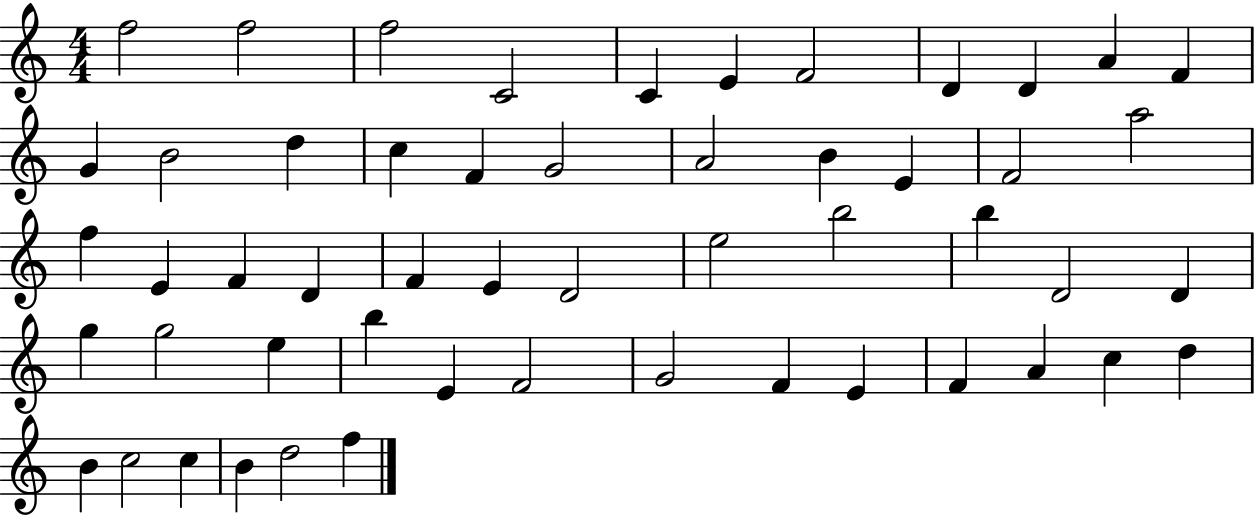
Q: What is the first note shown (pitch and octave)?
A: F5